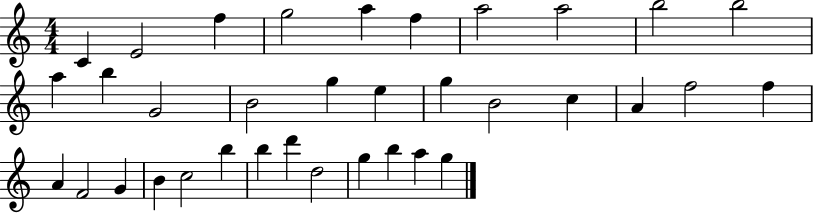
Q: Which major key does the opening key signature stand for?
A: C major